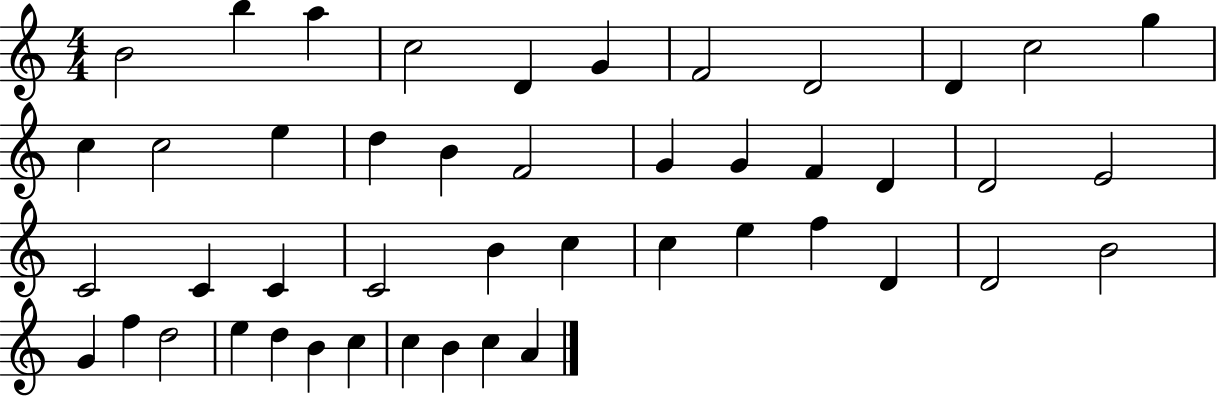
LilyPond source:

{
  \clef treble
  \numericTimeSignature
  \time 4/4
  \key c \major
  b'2 b''4 a''4 | c''2 d'4 g'4 | f'2 d'2 | d'4 c''2 g''4 | \break c''4 c''2 e''4 | d''4 b'4 f'2 | g'4 g'4 f'4 d'4 | d'2 e'2 | \break c'2 c'4 c'4 | c'2 b'4 c''4 | c''4 e''4 f''4 d'4 | d'2 b'2 | \break g'4 f''4 d''2 | e''4 d''4 b'4 c''4 | c''4 b'4 c''4 a'4 | \bar "|."
}